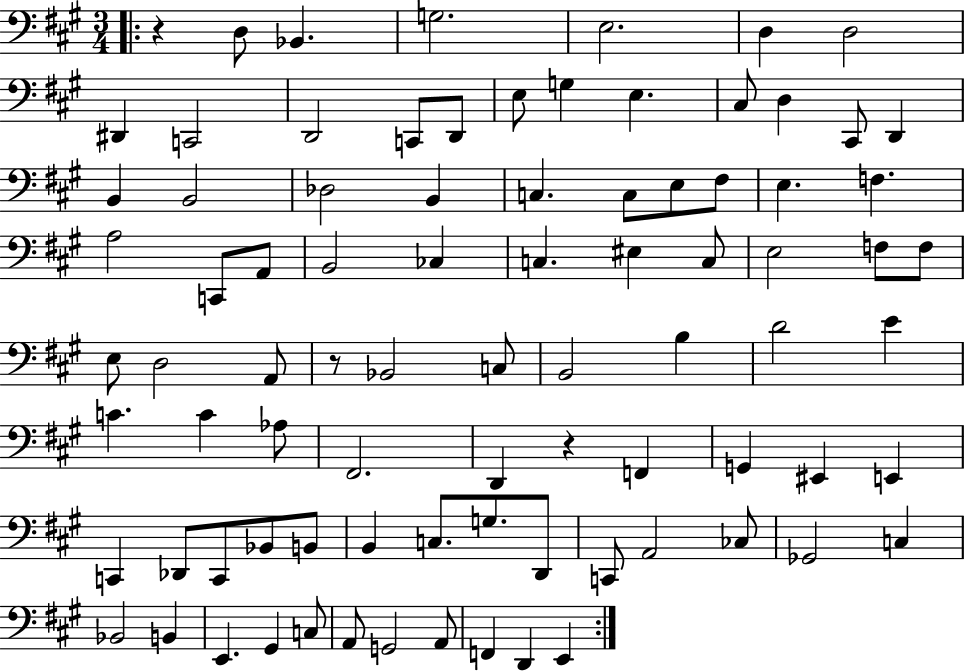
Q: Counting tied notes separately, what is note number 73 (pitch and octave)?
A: B2